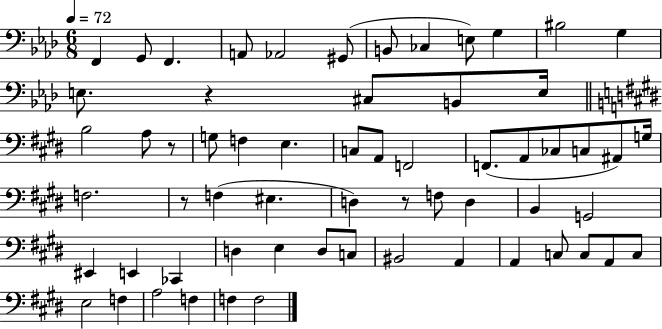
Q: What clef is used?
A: bass